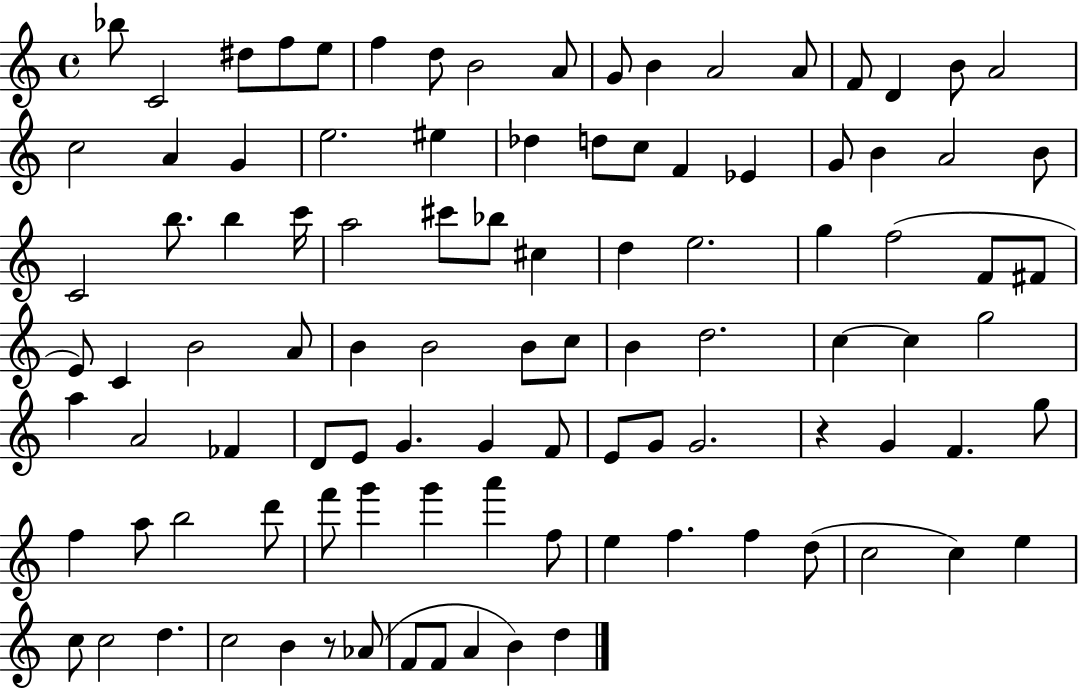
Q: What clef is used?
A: treble